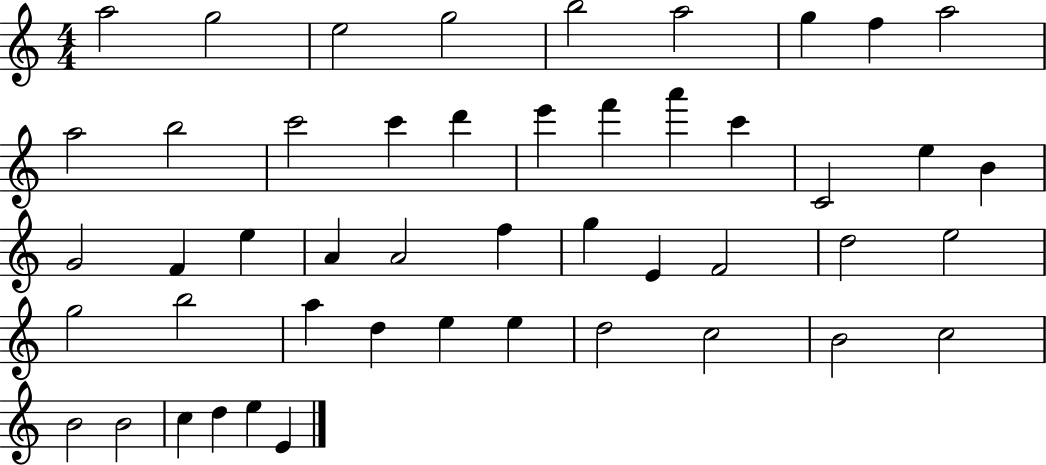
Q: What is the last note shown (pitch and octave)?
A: E4